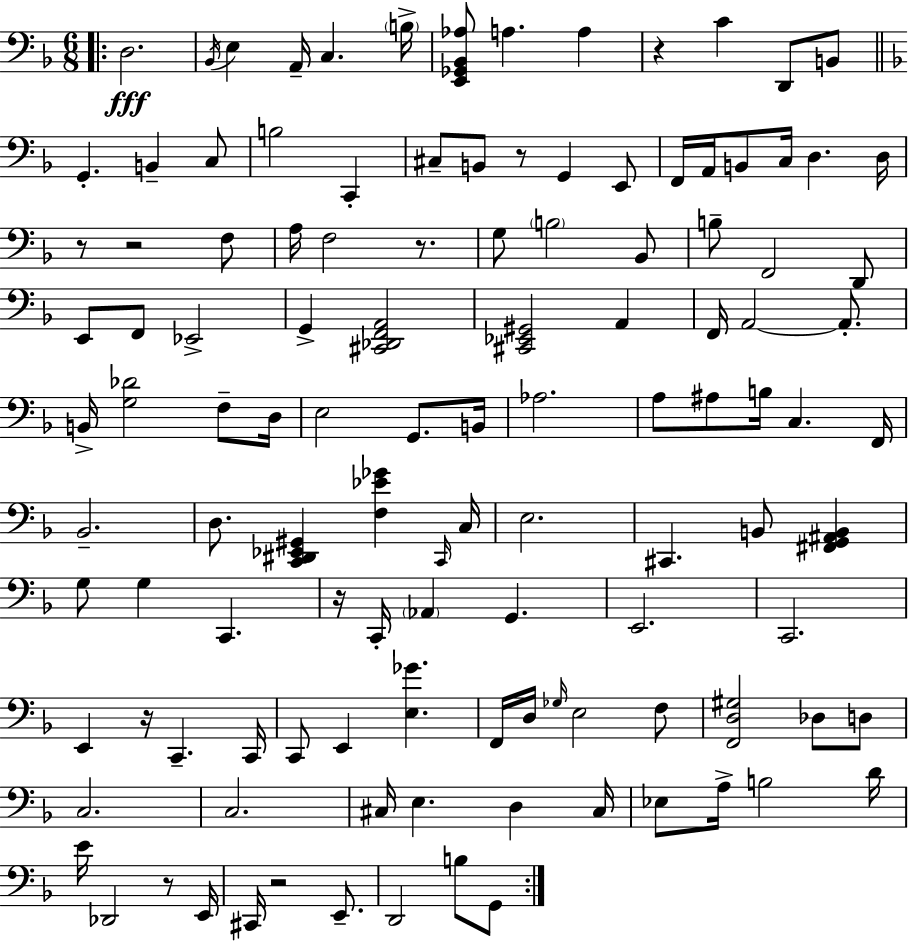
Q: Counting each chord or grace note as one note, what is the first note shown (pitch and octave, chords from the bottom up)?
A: D3